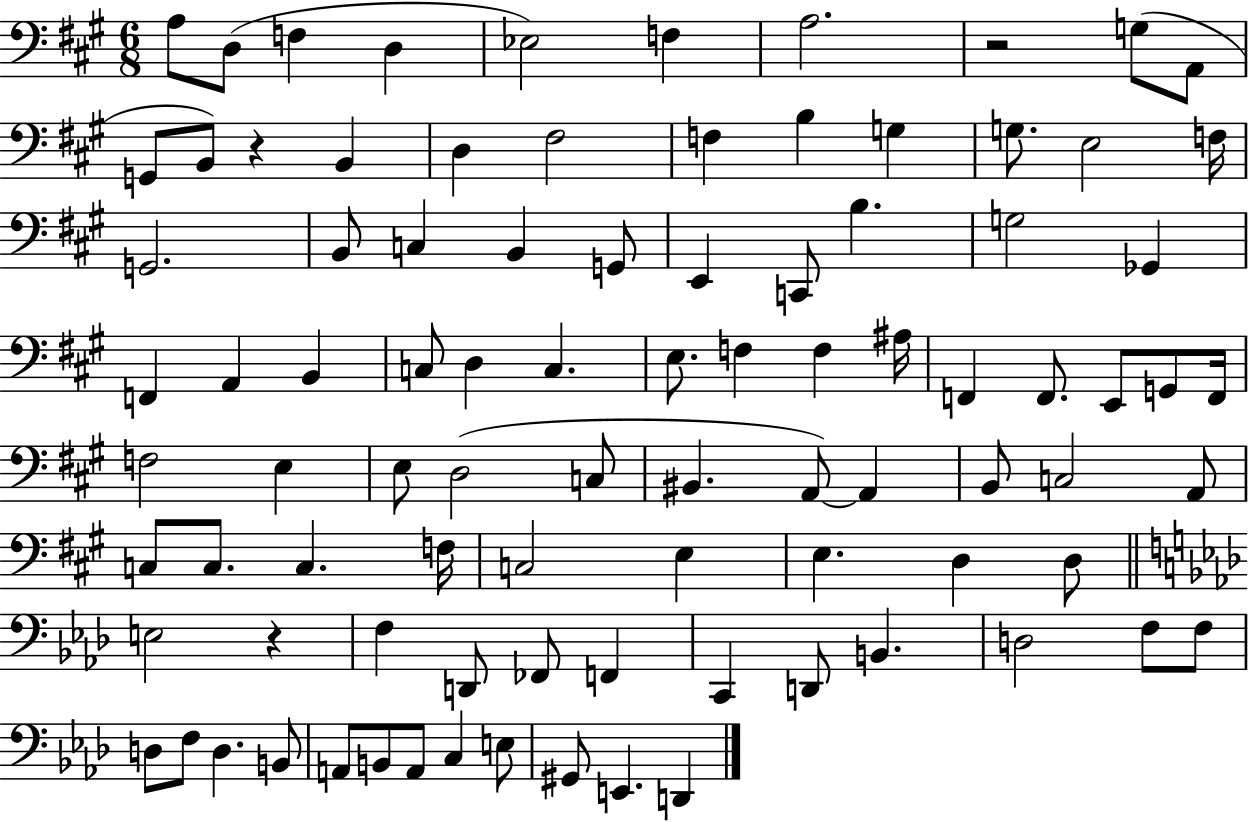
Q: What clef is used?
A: bass